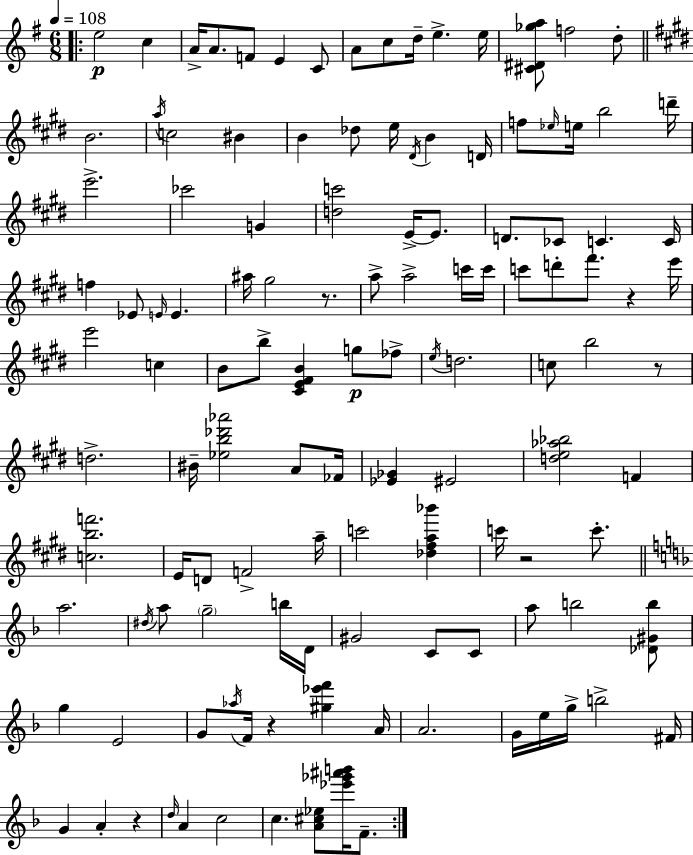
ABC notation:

X:1
T:
M:6/8
L:1/8
Q:1/4=108
K:G
|: !p!e4 c2 | !accent!A/2 A3/2 =F E2 C | A c !tenuto!d/2 !accent!e3 e/2 | [^C^D_ga] =f4 .=d ||
K:E
B6 | {/a/2} =c4 ^B2 | B2 _d e/2 {/^D/2} B2 =D/2 | =f {_e/2} =e/2 b4 !tenuto!=d'/2 |
!accent!e'6 | _c'4 =G2 | [=d=c']4 !accent!E/2- E3/2 | =D3/2 _C =C3 =C/2 |
=f2 _E {=E/2} =E3 | ^a/2 g4 z3/2 | !accent!a !accent!a4 =c'/2 =c'/2 | =c' .=d' f'3/2 z2 e'/2 |
e'4 =c2 | B !accent!b [CEFB]2 !p!=g !accent!_f | {/e/2} =d6 | =c b4 z |
!accent!=d6 | !tenuto!^B/2 [_e=b_d'_a']4 =A _F/2 | [_E_G]2 ^E4 | [=de_a_b]4 =F2 |
[=cb=f']6 | E/2 =D !accent!=F4 !tenuto!a/2 | =c'4 [_dfa_b']2 | =c'/2 z4 .=c'3/2 ||
K:F
a6 | {/^d/2} a !tenuto!g4 =b/2 =D/2 | ^G4 C C | a =b4 [_D^G=b] |
g2 E4 | G {/_a/2} F/2 z2 [^g_e'f']2 =A/2 | A6 | G/2 e/2 !accent!g/2 !accent!=b4 ^F/2 |
G2 .A2 z2 | {d/2} A2 c4 | c3 [A^c_e] [_e'_g'^a'=b']/2 !tenuto!F3/2 :|